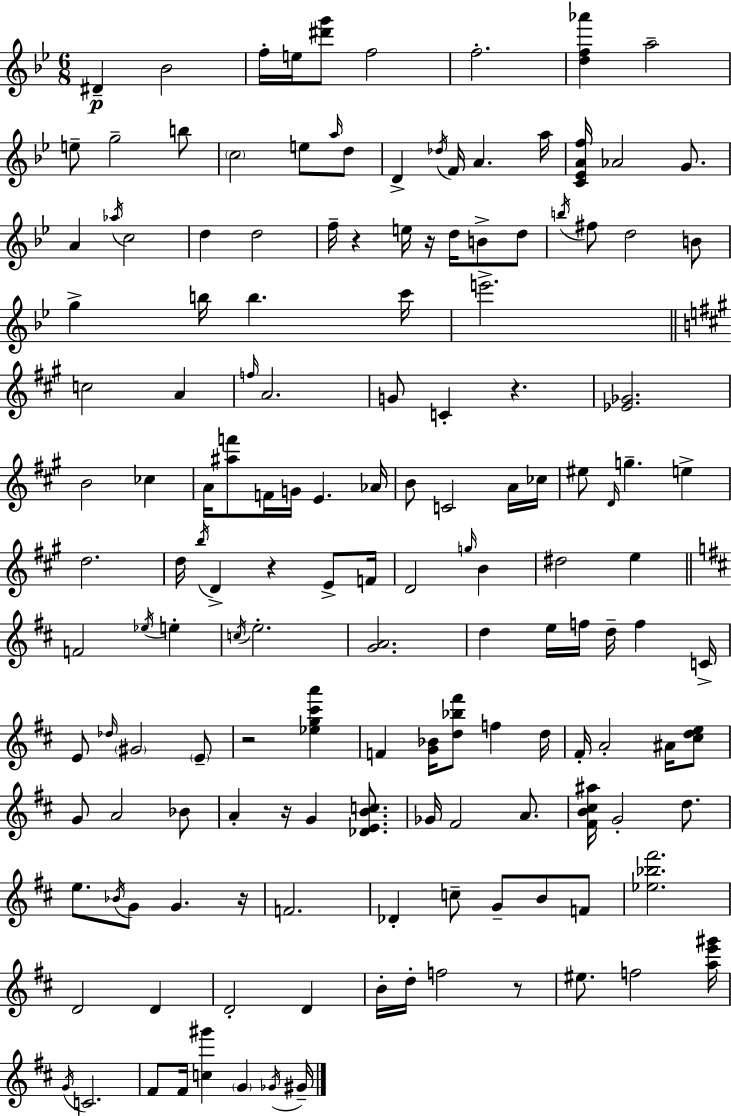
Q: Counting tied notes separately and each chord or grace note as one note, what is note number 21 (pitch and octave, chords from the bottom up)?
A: A5